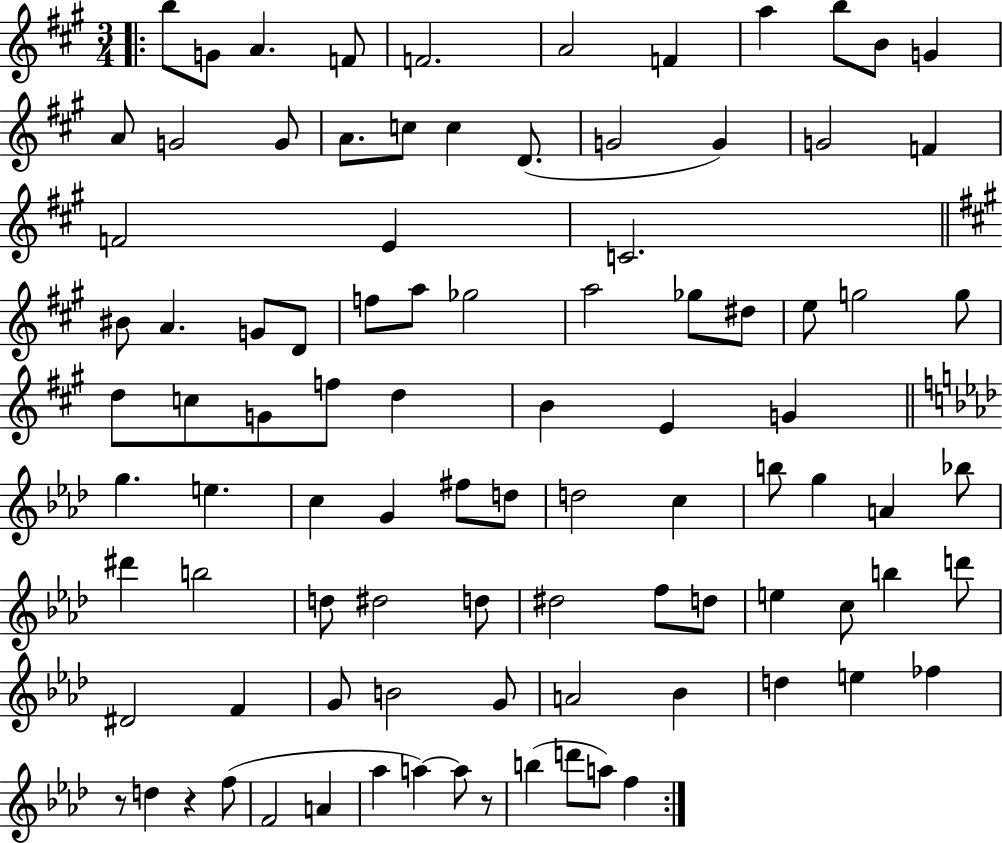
X:1
T:
M:3/4
L:1/8
K:A
|: b =G A3 =F | =F6 | A4 =F2 | a2 b B =G2 |
A =G4 =G | A3/2 =c =c2 (D3/2 | =G4 =G2) | =G4 =F2 |
=F4 E2 | =C6 ||
K:A
^B A3 =G D | =f a _g4 | a4 _g ^d | e =g4 =g |
d =c =G =f d2 | B2 E2 =G2 ||
K:Fm
g3 =e3 | c2 G2 ^f =d | =d4 c2 | =b g2 =A2 _b |
^d'2 =b4 | =d ^d4 =d | ^d4 f =d | =e2 c =b2 =d' |
^D4 F2 | G =B4 G | =A4 B2 | =d2 =e2 _f2 |
z =d2 z2 (f | F4 =A2 | a2 =a2-) =a z | (=b2 =d' =a) f2 :|